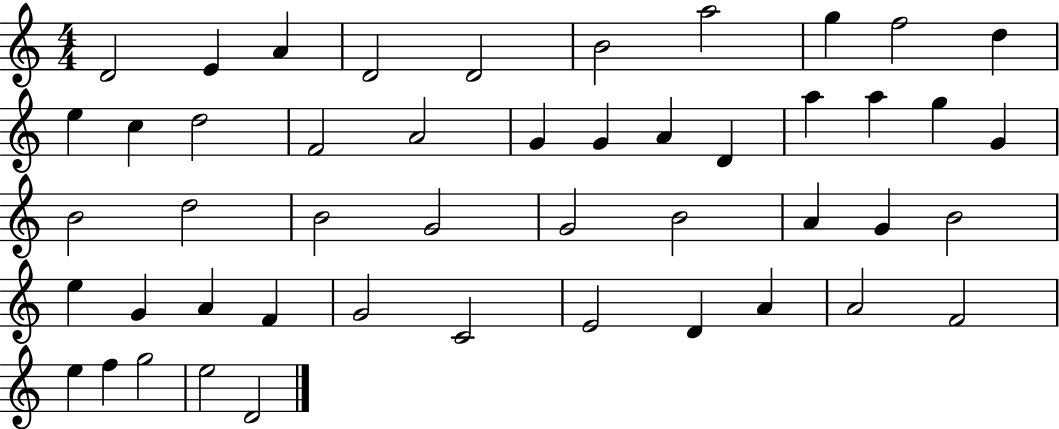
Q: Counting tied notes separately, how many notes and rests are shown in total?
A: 48